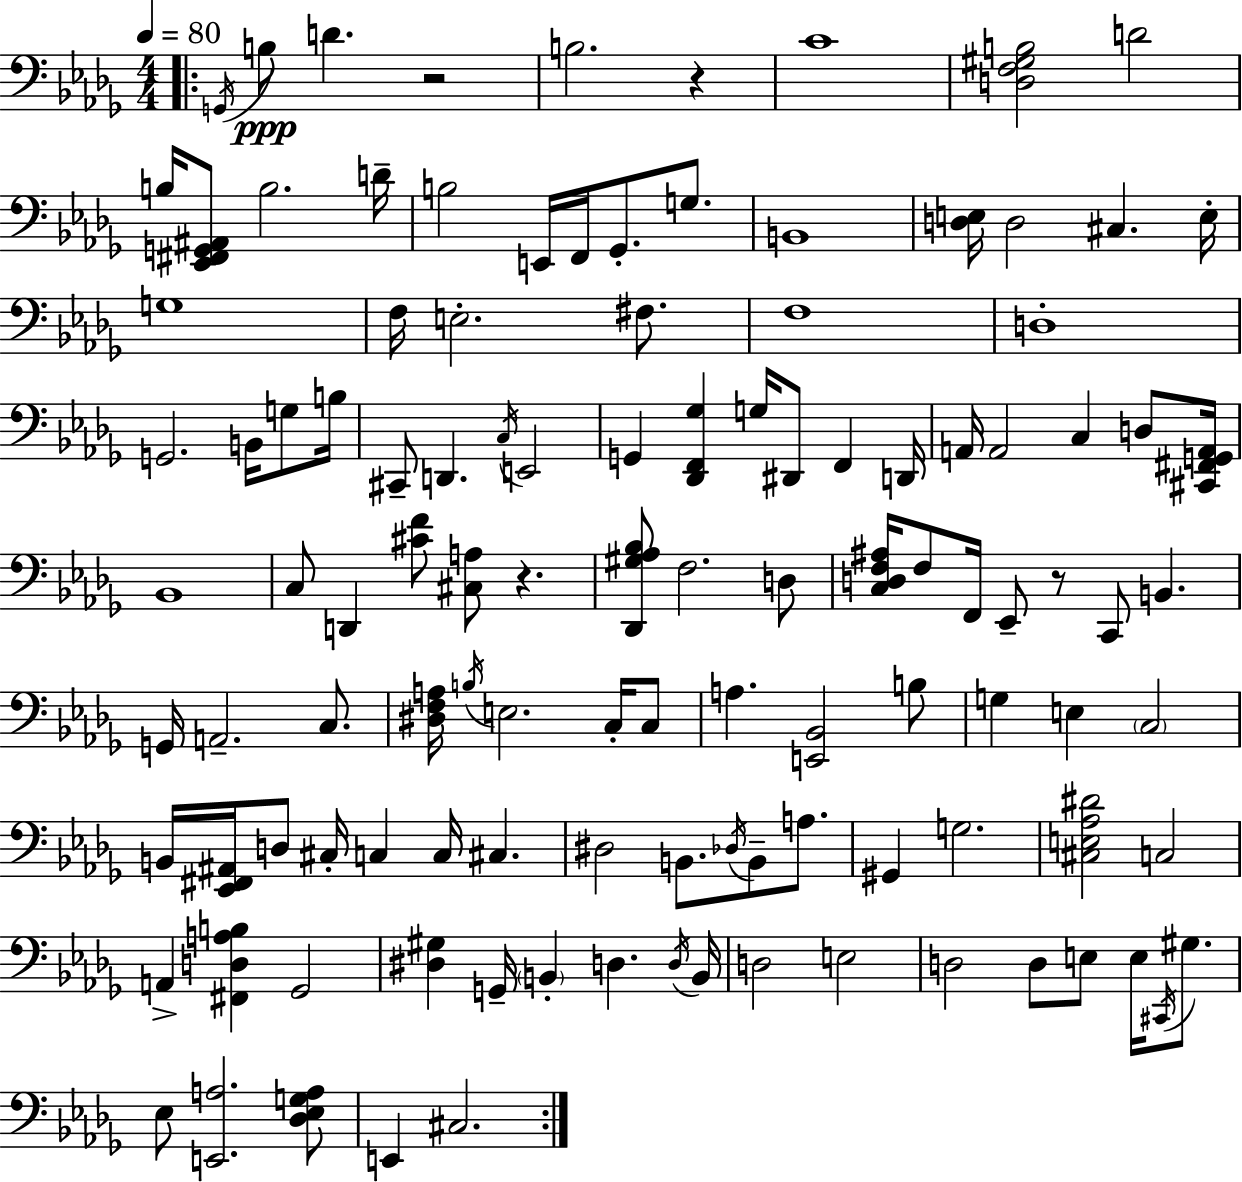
{G2/s} B3/e D4/q. R/h B3/h. R/q C4/w [D3,F3,G#3,B3]/h D4/h B3/s [Eb2,F#2,G2,A#2]/e B3/h. D4/s B3/h E2/s F2/s Gb2/e. G3/e. B2/w [D3,E3]/s D3/h C#3/q. E3/s G3/w F3/s E3/h. F#3/e. F3/w D3/w G2/h. B2/s G3/e B3/s C#2/e D2/q. {C3/s} E2/h G2/q [Db2,F2,Gb3]/q G3/s D#2/e F2/q D2/s A2/s A2/h C3/q D3/e [C#2,F#2,G2,A2]/s Bb2/w C3/e D2/q [C#4,F4]/e [C#3,A3]/e R/q. [Db2,G#3,Ab3,Bb3]/e F3/h. D3/e [C3,D3,F3,A#3]/s F3/e F2/s Eb2/e R/e C2/e B2/q. G2/s A2/h. C3/e. [D#3,F3,A3]/s {B3/s} E3/h. C3/s C3/e A3/q. [E2,Bb2]/h B3/e G3/q E3/q C3/h B2/s [Eb2,F#2,A#2]/s D3/e C#3/s C3/q C3/s C#3/q. D#3/h B2/e. {Db3/s} B2/e A3/e. G#2/q G3/h. [C#3,E3,Ab3,D#4]/h C3/h A2/q [F#2,D3,A3,B3]/q Gb2/h [D#3,G#3]/q G2/s B2/q D3/q. {D3/s} B2/s D3/h E3/h D3/h D3/e E3/e E3/s {C#2/s} G#3/e. Eb3/e [E2,A3]/h. [Db3,Eb3,G3,A3]/e E2/q C#3/h.